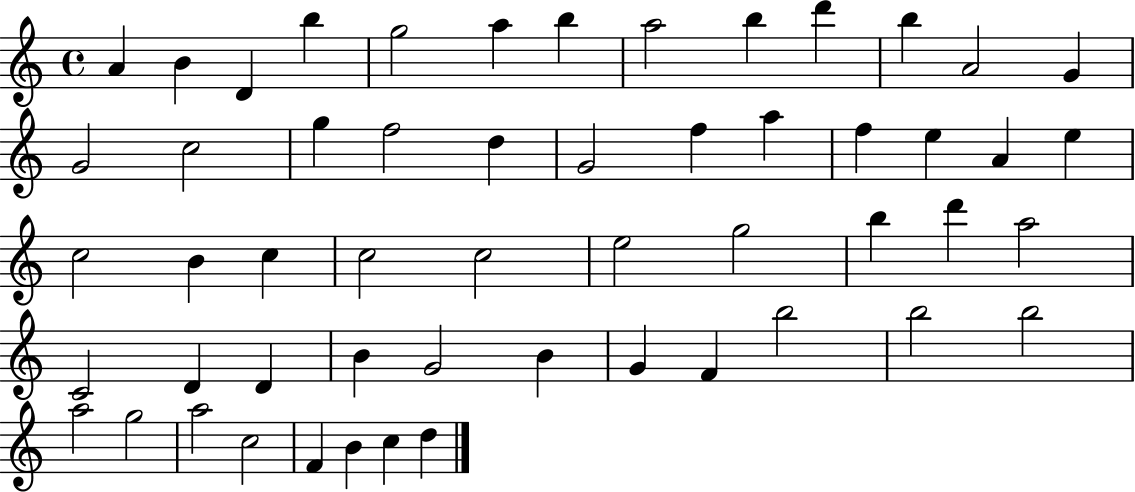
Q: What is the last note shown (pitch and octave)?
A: D5